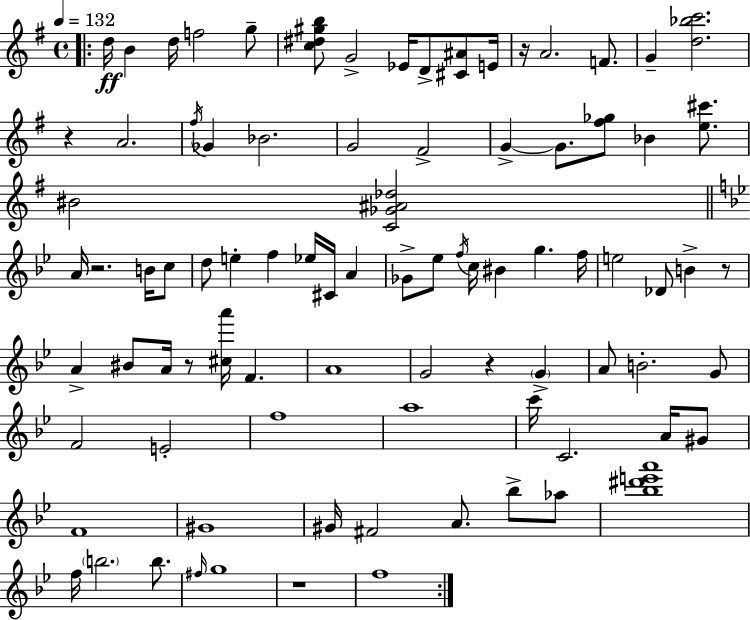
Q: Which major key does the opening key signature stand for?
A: G major